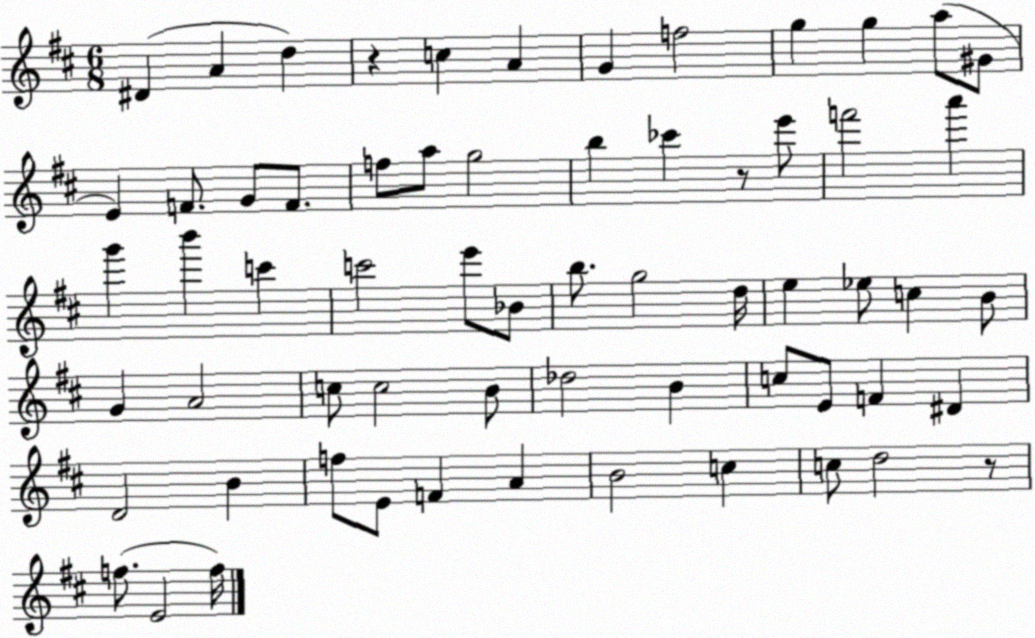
X:1
T:
M:6/8
L:1/8
K:D
(^D2 A2 =d2) | z2 =c2 A2 | G2 =f4 | g2 g2 (a ^G |
E2) =F3/2 G =F3/2 | =f a g4 | b2 _c'2 z e' | =f'4 a'2 |
g'2 b'2 =c'2 | =c'4 e' _B | b3/2 g4 d/2 | e2 _e =c2 B |
G2 A4 | =c =c4 B | _d4 B2 | =c E =F2 ^D2 |
D4 B2 | =f E =F2 A2 | B4 =c2 | =c d4 z |
(=f3/2 E4 =f/2) |]